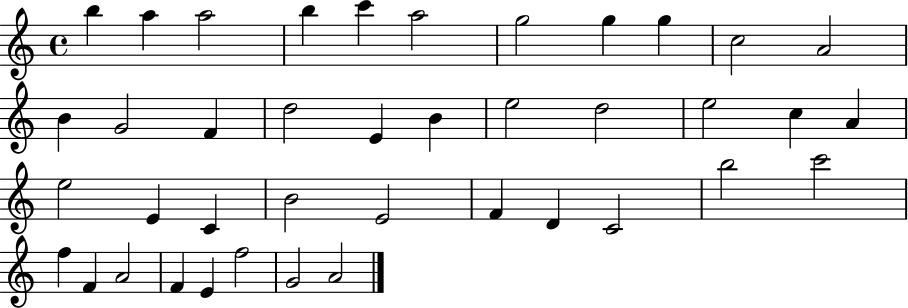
X:1
T:
M:C
L:1/8
K:C
b2 a2 a4 | b2 c'2 a4 | g4 g2 g2 | c4 A4 |
B2 G4 F2 | d4 E2 B2 | e4 d4 | e4 c2 A2 |
e4 E2 C2 | B4 E4 | F2 D2 C4 | b4 c'4 |
f2 F2 A4 | F2 E2 f4 | G4 A4 |]